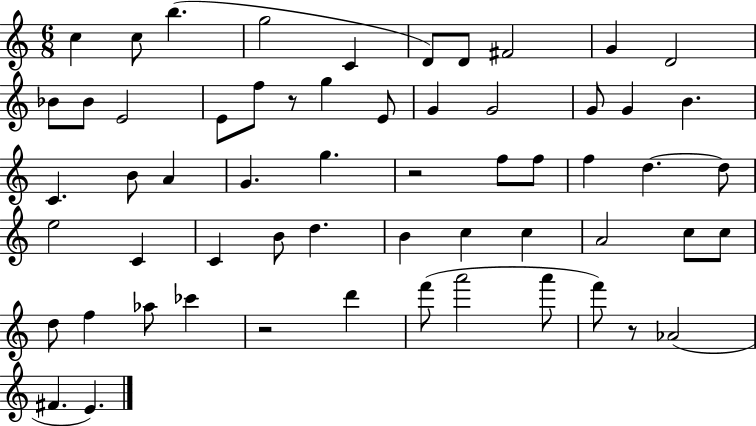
C5/q C5/e B5/q. G5/h C4/q D4/e D4/e F#4/h G4/q D4/h Bb4/e Bb4/e E4/h E4/e F5/e R/e G5/q E4/e G4/q G4/h G4/e G4/q B4/q. C4/q. B4/e A4/q G4/q. G5/q. R/h F5/e F5/e F5/q D5/q. D5/e E5/h C4/q C4/q B4/e D5/q. B4/q C5/q C5/q A4/h C5/e C5/e D5/e F5/q Ab5/e Cb6/q R/h D6/q F6/e A6/h A6/e F6/e R/e Ab4/h F#4/q. E4/q.